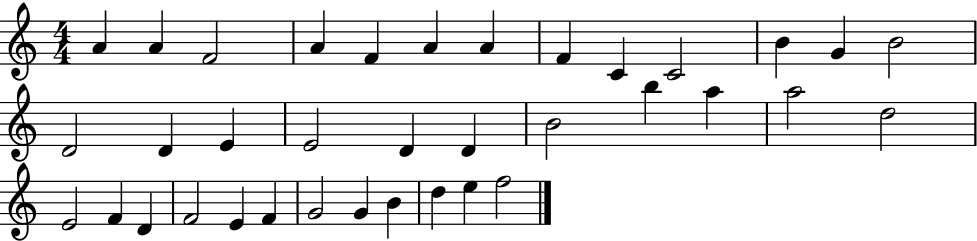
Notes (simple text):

A4/q A4/q F4/h A4/q F4/q A4/q A4/q F4/q C4/q C4/h B4/q G4/q B4/h D4/h D4/q E4/q E4/h D4/q D4/q B4/h B5/q A5/q A5/h D5/h E4/h F4/q D4/q F4/h E4/q F4/q G4/h G4/q B4/q D5/q E5/q F5/h